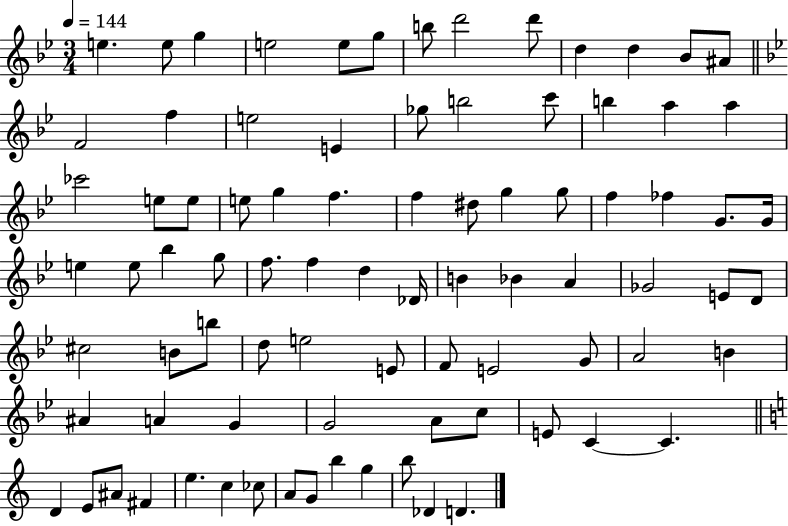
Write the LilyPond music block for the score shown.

{
  \clef treble
  \numericTimeSignature
  \time 3/4
  \key bes \major
  \tempo 4 = 144
  e''4. e''8 g''4 | e''2 e''8 g''8 | b''8 d'''2 d'''8 | d''4 d''4 bes'8 ais'8 | \break \bar "||" \break \key bes \major f'2 f''4 | e''2 e'4 | ges''8 b''2 c'''8 | b''4 a''4 a''4 | \break ces'''2 e''8 e''8 | e''8 g''4 f''4. | f''4 dis''8 g''4 g''8 | f''4 fes''4 g'8. g'16 | \break e''4 e''8 bes''4 g''8 | f''8. f''4 d''4 des'16 | b'4 bes'4 a'4 | ges'2 e'8 d'8 | \break cis''2 b'8 b''8 | d''8 e''2 e'8 | f'8 e'2 g'8 | a'2 b'4 | \break ais'4 a'4 g'4 | g'2 a'8 c''8 | e'8 c'4~ c'4. | \bar "||" \break \key c \major d'4 e'8 ais'8 fis'4 | e''4. c''4 ces''8 | a'8 g'8 b''4 g''4 | b''8 des'4 d'4. | \break \bar "|."
}